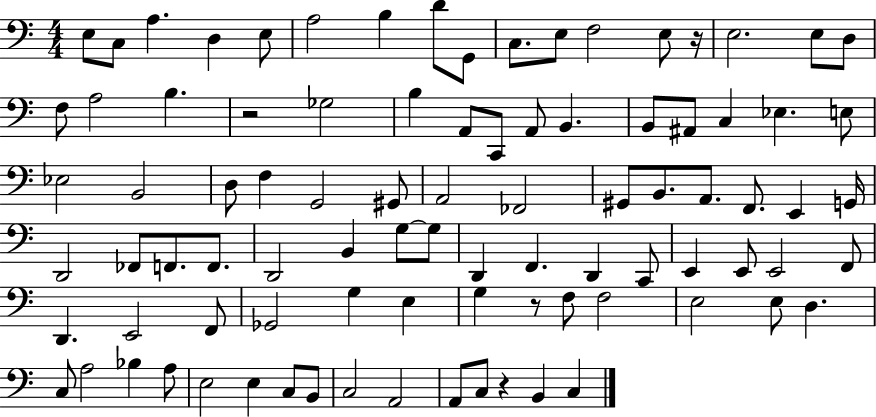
E3/e C3/e A3/q. D3/q E3/e A3/h B3/q D4/e G2/e C3/e. E3/e F3/h E3/e R/s E3/h. E3/e D3/e F3/e A3/h B3/q. R/h Gb3/h B3/q A2/e C2/e A2/e B2/q. B2/e A#2/e C3/q Eb3/q. E3/e Eb3/h B2/h D3/e F3/q G2/h G#2/e A2/h Fb2/h G#2/e B2/e. A2/e. F2/e. E2/q G2/s D2/h Fb2/e F2/e. F2/e. D2/h B2/q G3/e G3/e D2/q F2/q. D2/q C2/e E2/q E2/e E2/h F2/e D2/q. E2/h F2/e Gb2/h G3/q E3/q G3/q R/e F3/e F3/h E3/h E3/e D3/q. C3/e A3/h Bb3/q A3/e E3/h E3/q C3/e B2/e C3/h A2/h A2/e C3/e R/q B2/q C3/q